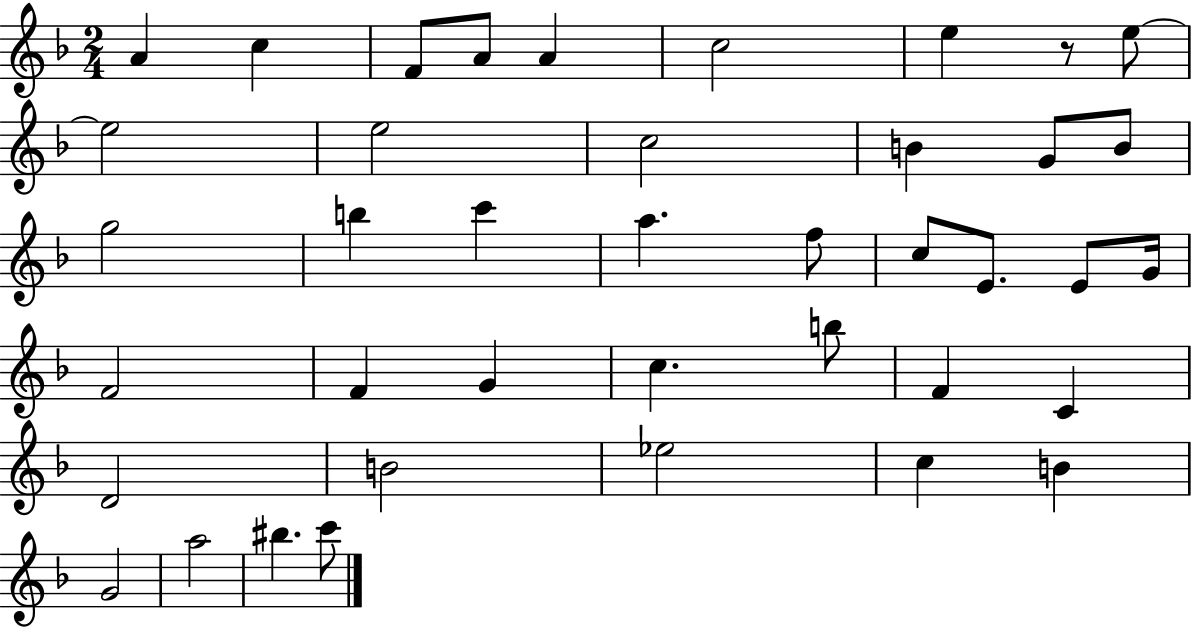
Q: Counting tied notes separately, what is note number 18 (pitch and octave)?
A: A5